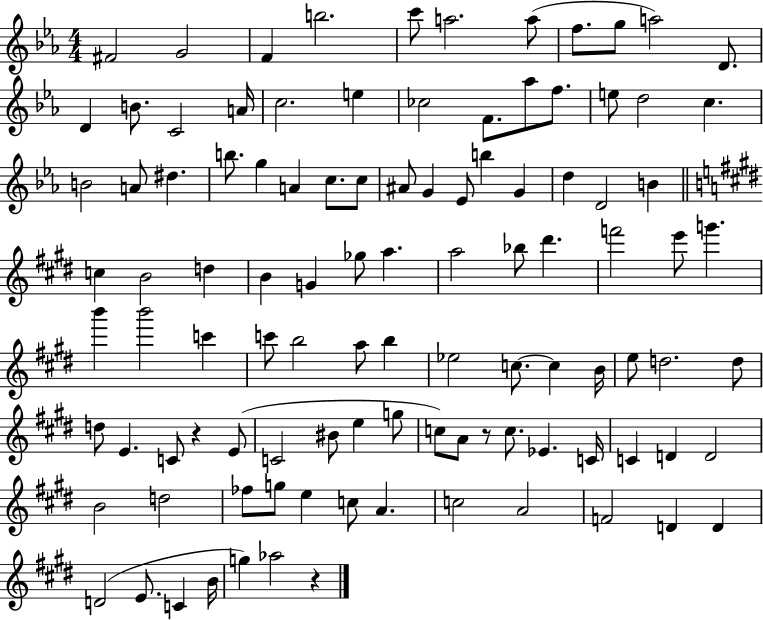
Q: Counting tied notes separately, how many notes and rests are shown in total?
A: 104